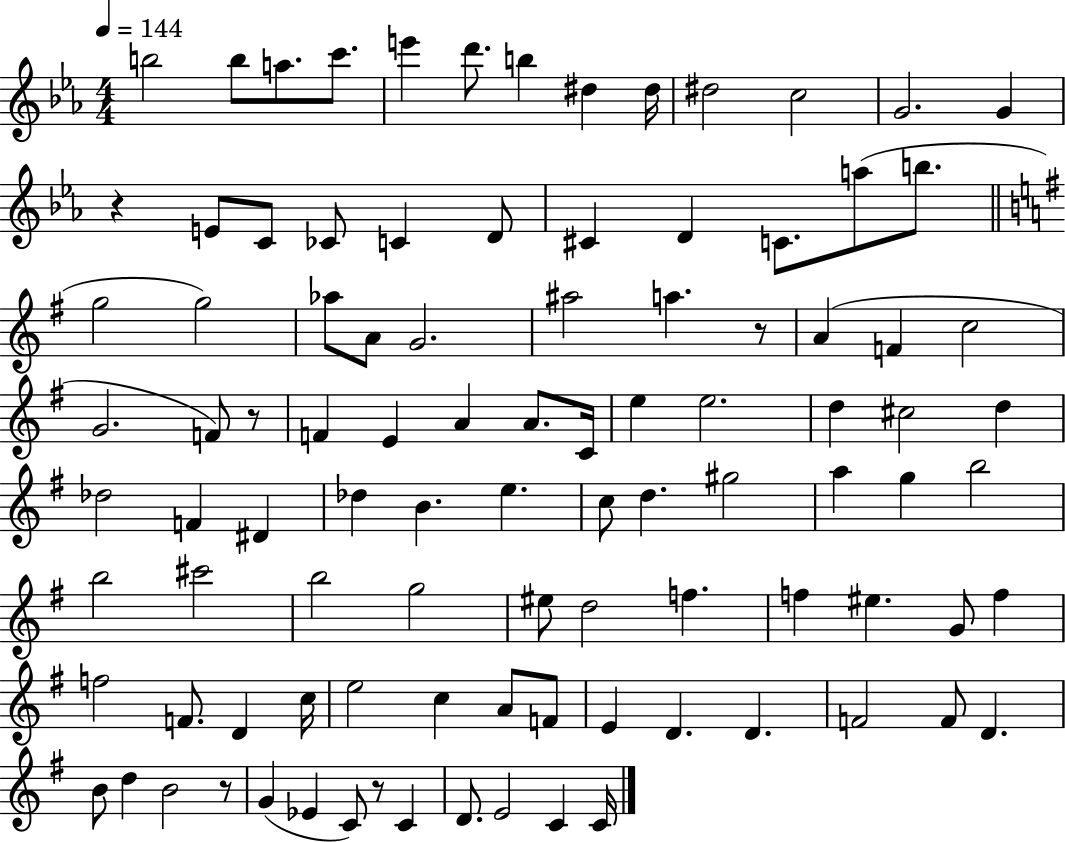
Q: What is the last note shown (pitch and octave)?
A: C4